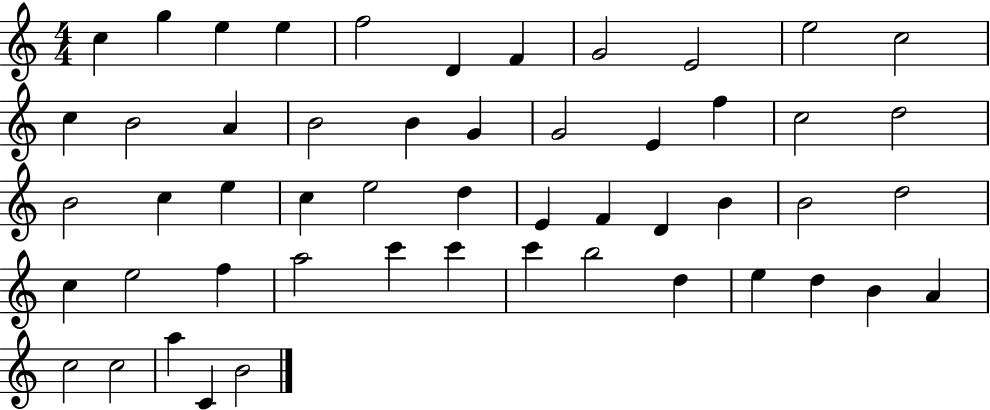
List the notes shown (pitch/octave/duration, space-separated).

C5/q G5/q E5/q E5/q F5/h D4/q F4/q G4/h E4/h E5/h C5/h C5/q B4/h A4/q B4/h B4/q G4/q G4/h E4/q F5/q C5/h D5/h B4/h C5/q E5/q C5/q E5/h D5/q E4/q F4/q D4/q B4/q B4/h D5/h C5/q E5/h F5/q A5/h C6/q C6/q C6/q B5/h D5/q E5/q D5/q B4/q A4/q C5/h C5/h A5/q C4/q B4/h